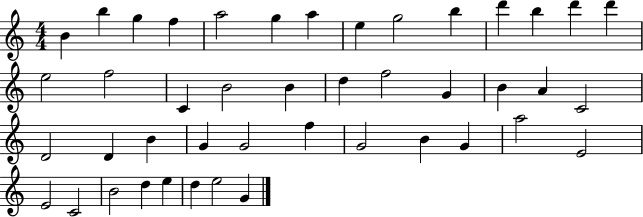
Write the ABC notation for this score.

X:1
T:
M:4/4
L:1/8
K:C
B2 b2 g2 f2 | a4 g2 a2 | e2 g4 b2 | d'2 b2 d'2 d'2 |
e4 f4 | C2 B4 B2 | d2 f4 G2 | B2 A2 C4 |
D4 D2 B2 | G2 G4 f2 | G4 B2 G2 | a4 E4 |
E4 C4 | B4 d2 e2 | d2 e4 G2 |]